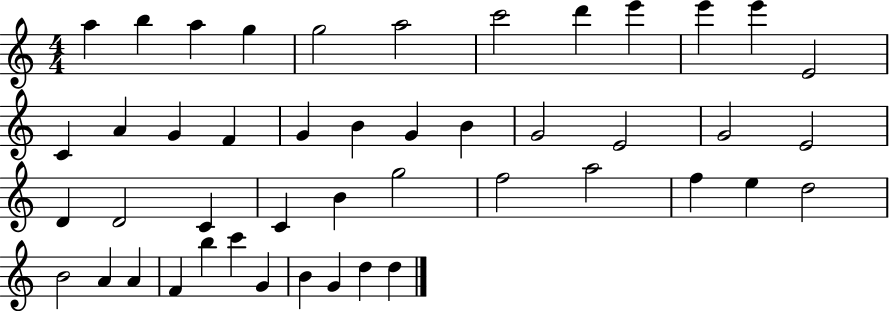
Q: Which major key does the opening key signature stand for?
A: C major